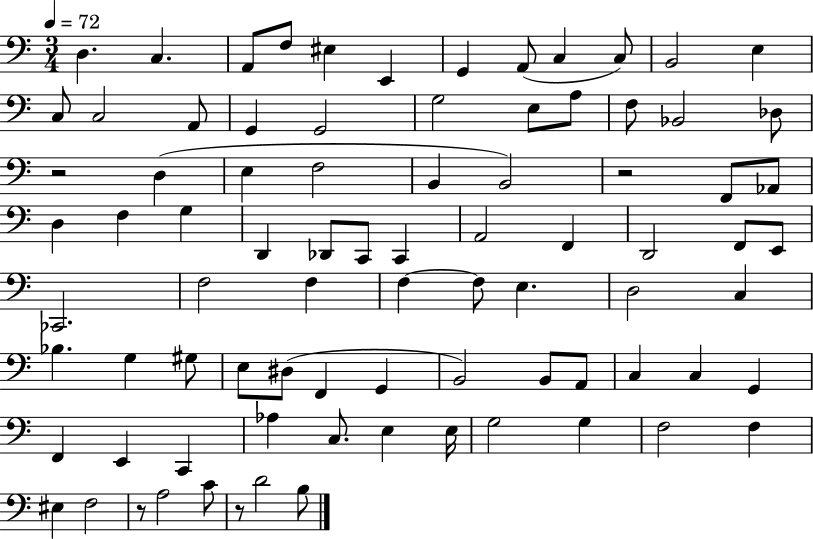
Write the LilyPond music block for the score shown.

{
  \clef bass
  \numericTimeSignature
  \time 3/4
  \key c \major
  \tempo 4 = 72
  d4. c4. | a,8 f8 eis4 e,4 | g,4 a,8( c4 c8) | b,2 e4 | \break c8 c2 a,8 | g,4 g,2 | g2 e8 a8 | f8 bes,2 des8 | \break r2 d4( | e4 f2 | b,4 b,2) | r2 f,8 aes,8 | \break d4 f4 g4 | d,4 des,8 c,8 c,4 | a,2 f,4 | d,2 f,8 e,8 | \break ces,2. | f2 f4 | f4~ f8 e4. | d2 c4 | \break bes4. g4 gis8 | e8 dis8( f,4 g,4 | b,2) b,8 a,8 | c4 c4 g,4 | \break f,4 e,4 c,4 | aes4 c8. e4 e16 | g2 g4 | f2 f4 | \break eis4 f2 | r8 a2 c'8 | r8 d'2 b8 | \bar "|."
}